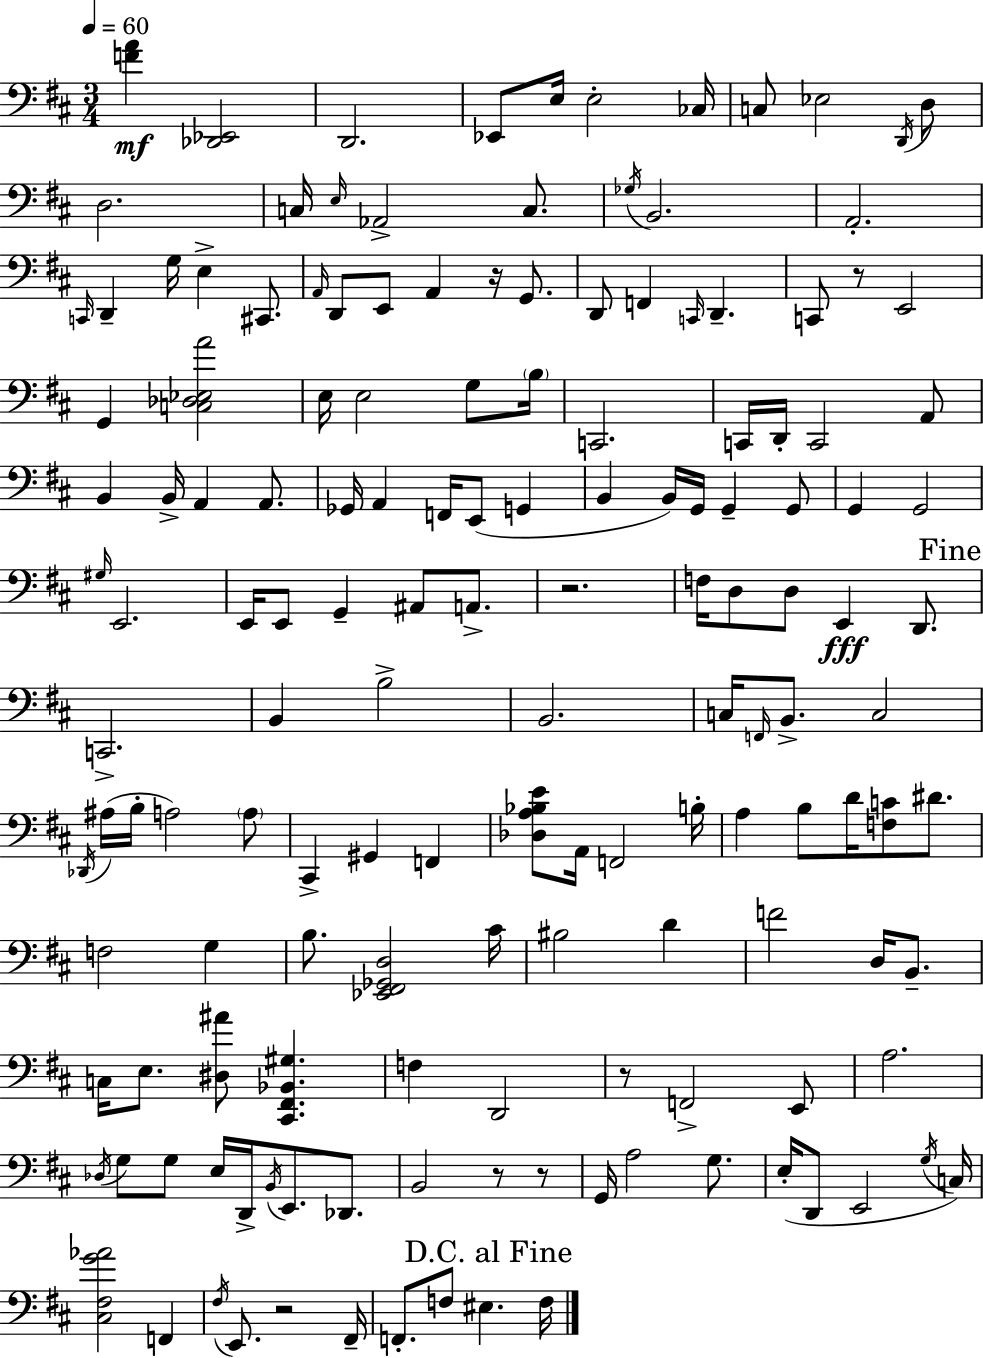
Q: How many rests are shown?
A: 7